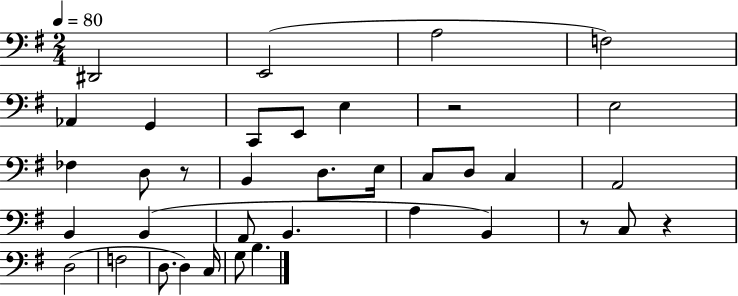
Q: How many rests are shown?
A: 4